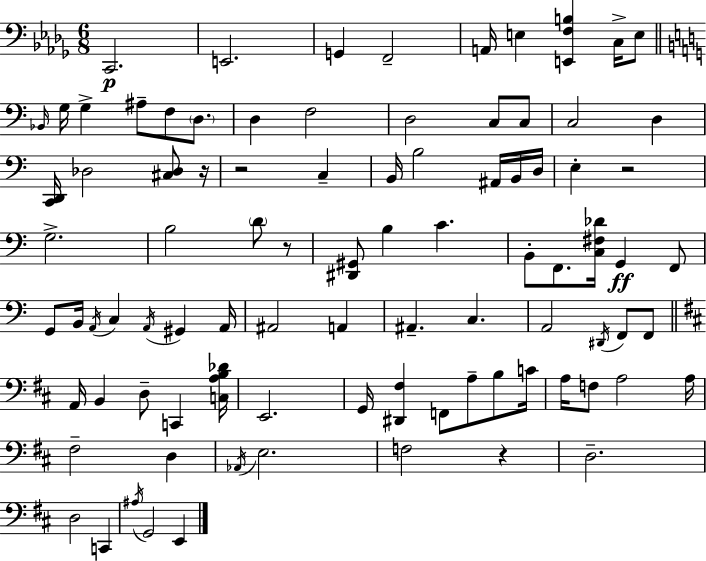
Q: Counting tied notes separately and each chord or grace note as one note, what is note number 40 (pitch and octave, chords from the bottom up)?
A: F2